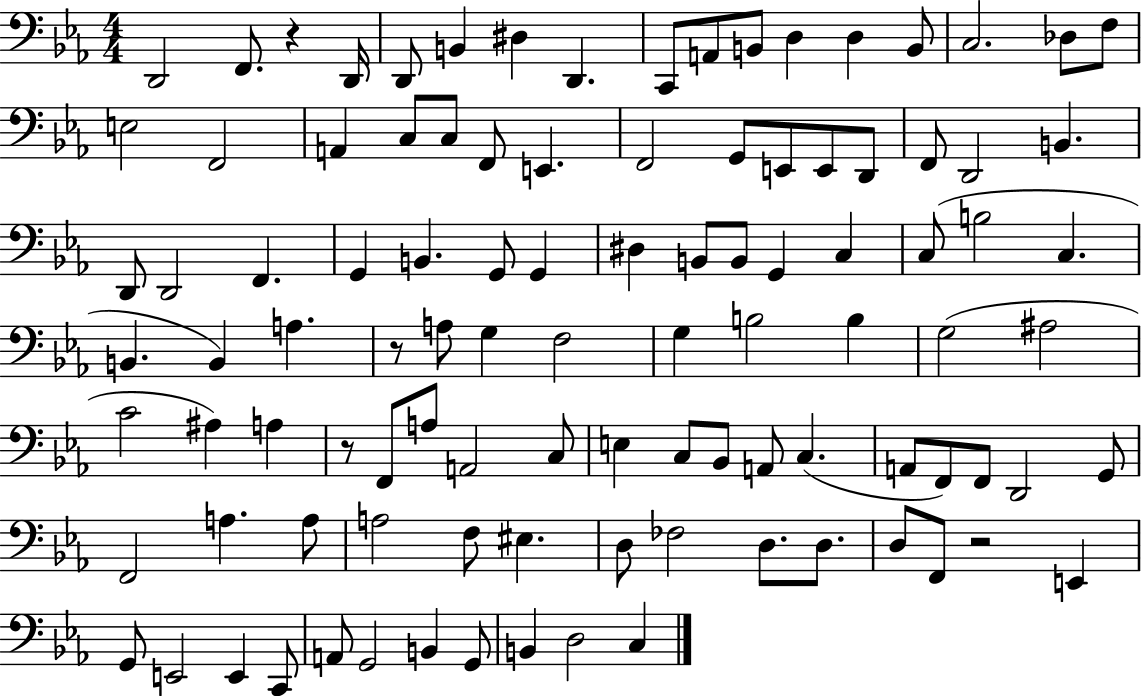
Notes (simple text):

D2/h F2/e. R/q D2/s D2/e B2/q D#3/q D2/q. C2/e A2/e B2/e D3/q D3/q B2/e C3/h. Db3/e F3/e E3/h F2/h A2/q C3/e C3/e F2/e E2/q. F2/h G2/e E2/e E2/e D2/e F2/e D2/h B2/q. D2/e D2/h F2/q. G2/q B2/q. G2/e G2/q D#3/q B2/e B2/e G2/q C3/q C3/e B3/h C3/q. B2/q. B2/q A3/q. R/e A3/e G3/q F3/h G3/q B3/h B3/q G3/h A#3/h C4/h A#3/q A3/q R/e F2/e A3/e A2/h C3/e E3/q C3/e Bb2/e A2/e C3/q. A2/e F2/e F2/e D2/h G2/e F2/h A3/q. A3/e A3/h F3/e E#3/q. D3/e Fb3/h D3/e. D3/e. D3/e F2/e R/h E2/q G2/e E2/h E2/q C2/e A2/e G2/h B2/q G2/e B2/q D3/h C3/q